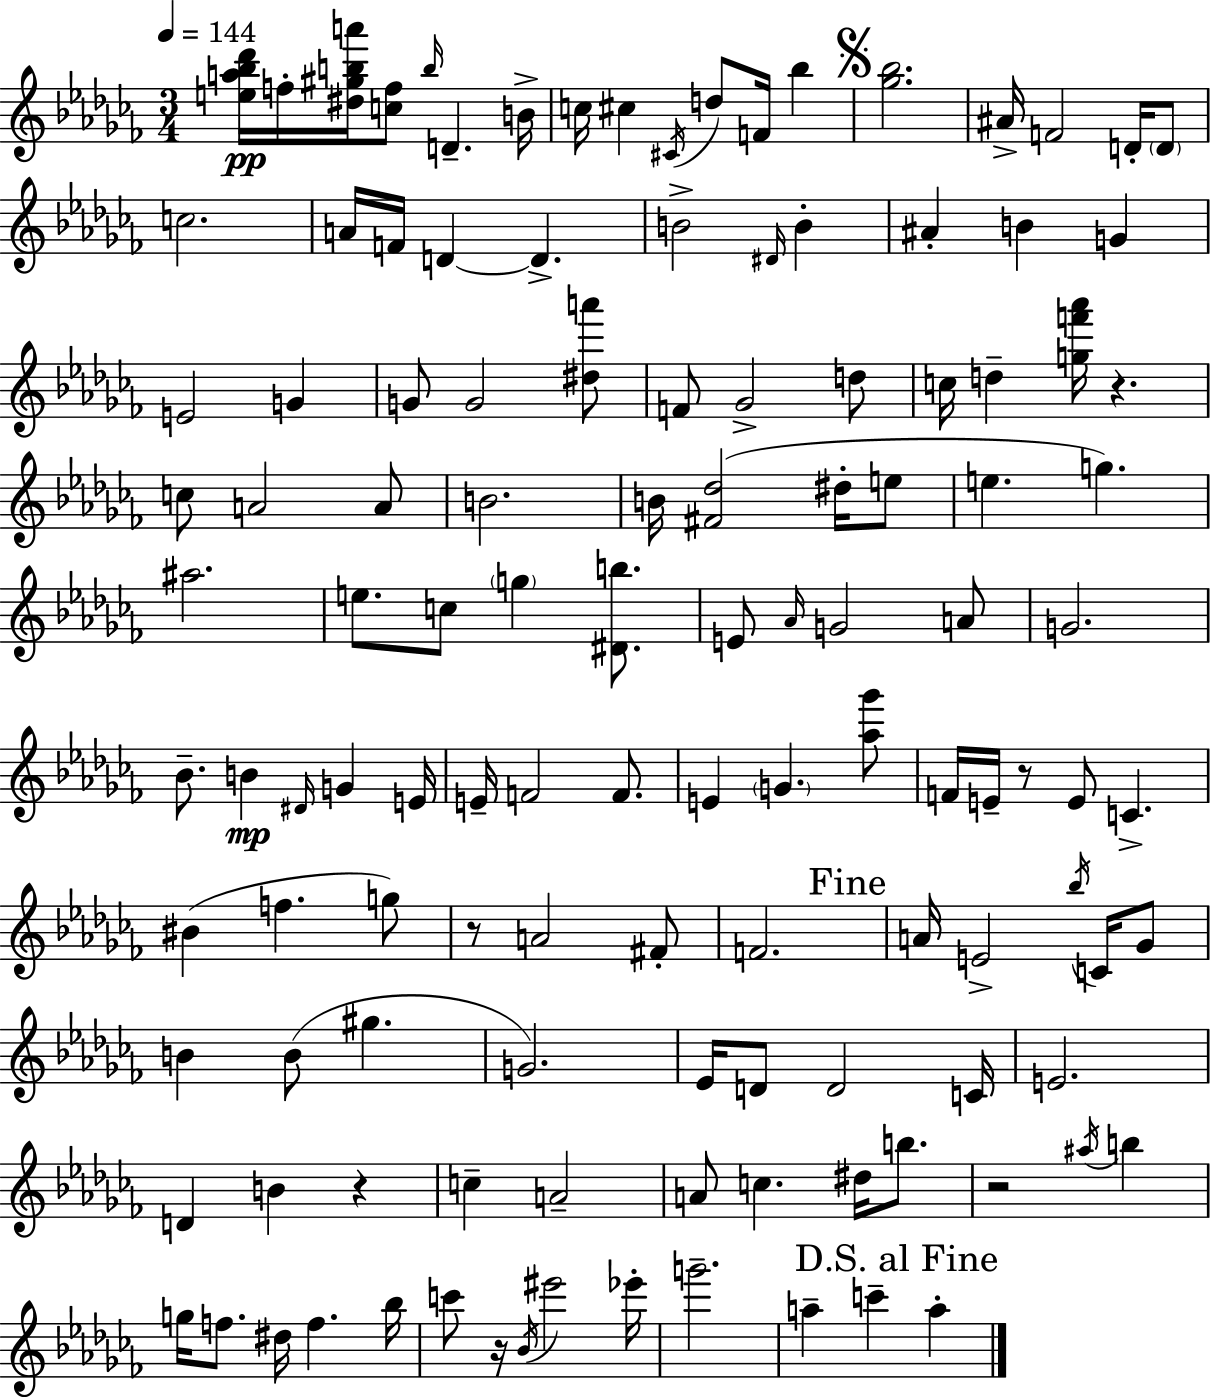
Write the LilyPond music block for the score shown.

{
  \clef treble
  \numericTimeSignature
  \time 3/4
  \key aes \minor
  \tempo 4 = 144
  <e'' a'' bes'' des'''>16\pp f''16-. <dis'' gis'' b'' a'''>16 <c'' f''>8 \grace { b''16 } d'4.-- b'16-> | c''16 cis''4 \acciaccatura { cis'16 } d''8 f'16 bes''4 | \mark \markup { \musicglyph "scripts.segno" } <ges'' bes''>2. | ais'16-> f'2 d'16-. \parenthesize d'8 | \break c''2. | a'16 f'16 d'4~ d'4.-> | b'2-> \grace { dis'16 } b'4-. | ais'4-. b'4 g'4 | \break e'2 g'4 | g'8 g'2 <dis'' a'''>8 | f'8 ges'2-> d''8 | c''16 d''4-- <g'' f''' aes'''>16 r4. | \break c''8 a'2 a'8 | b'2. | b'16 <fis' des''>2( dis''16-. e''8 | e''4. g''4.) | \break ais''2. | e''8. c''8 \parenthesize g''4 <dis' b''>8. | e'8 \grace { aes'16 } g'2 a'8 | g'2. | \break bes'8.-- b'4\mp \grace { dis'16 } g'4 e'16 | e'16-- f'2 f'8. | e'4 \parenthesize g'4. <aes'' ges'''>8 | f'16 e'16-- r8 e'8 c'4.-> | \break bis'4( f''4. g''8) | r8 a'2 fis'8-. | f'2. | \once \override Score.RehearsalMark.break-visibility = #begin-of-line-invisible \once \override Score.RehearsalMark.self-alignment-X = #RIGHT \mark "Fine" a'16 e'2-> \acciaccatura { bes''16 } c'16 ges'8 | \break b'4 b'8( gis''4. | g'2.) | ees'16 d'8 d'2 c'16 | e'2. | \break d'4 b'4 r4 | c''4-- a'2-- | a'8 c''4. dis''16 b''8. | r2 \acciaccatura { ais''16 } b''4 | \break g''16 f''8. dis''16 f''4. bes''16 | c'''8 r16 \acciaccatura { bes'16 } eis'''2 ees'''16-. | g'''2.-- | a''4-- c'''4-- a''4-. | \break \once \override Score.RehearsalMark.break-visibility = #begin-of-line-invisible \once \override Score.RehearsalMark.self-alignment-X = #RIGHT \mark "D.S. al Fine" \bar "|."
}